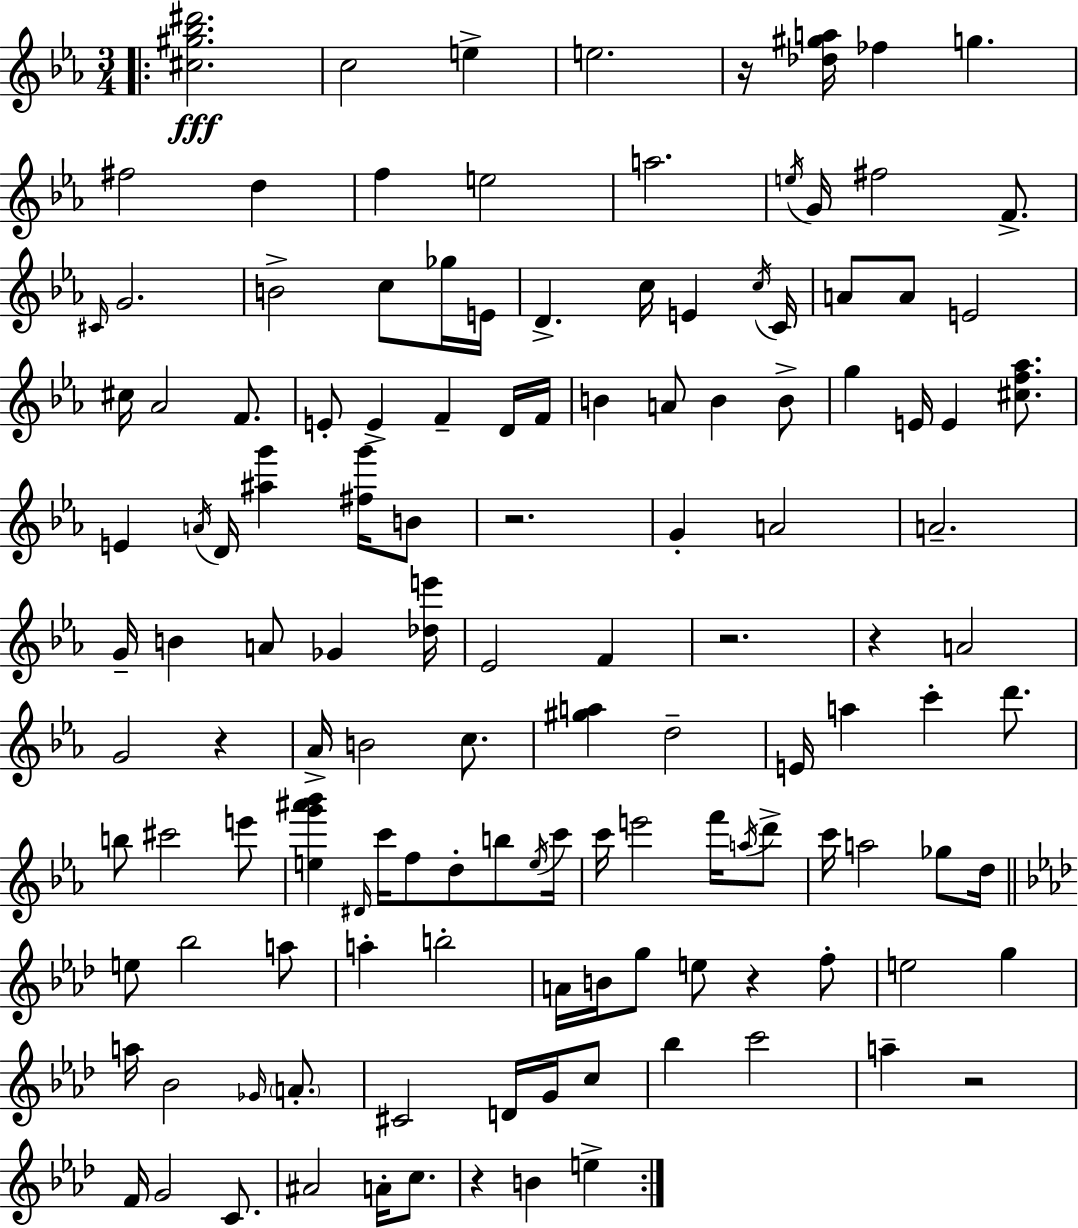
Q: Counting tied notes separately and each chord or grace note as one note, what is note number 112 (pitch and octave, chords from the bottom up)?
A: G4